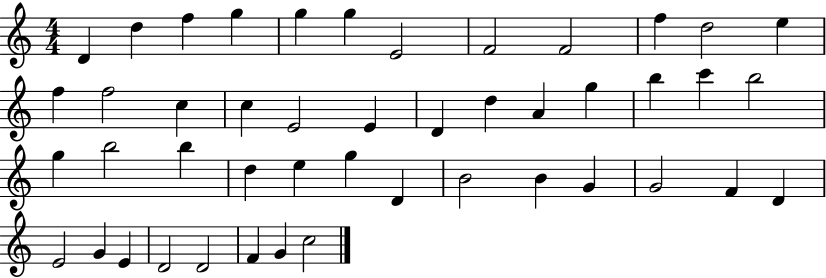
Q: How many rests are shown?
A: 0